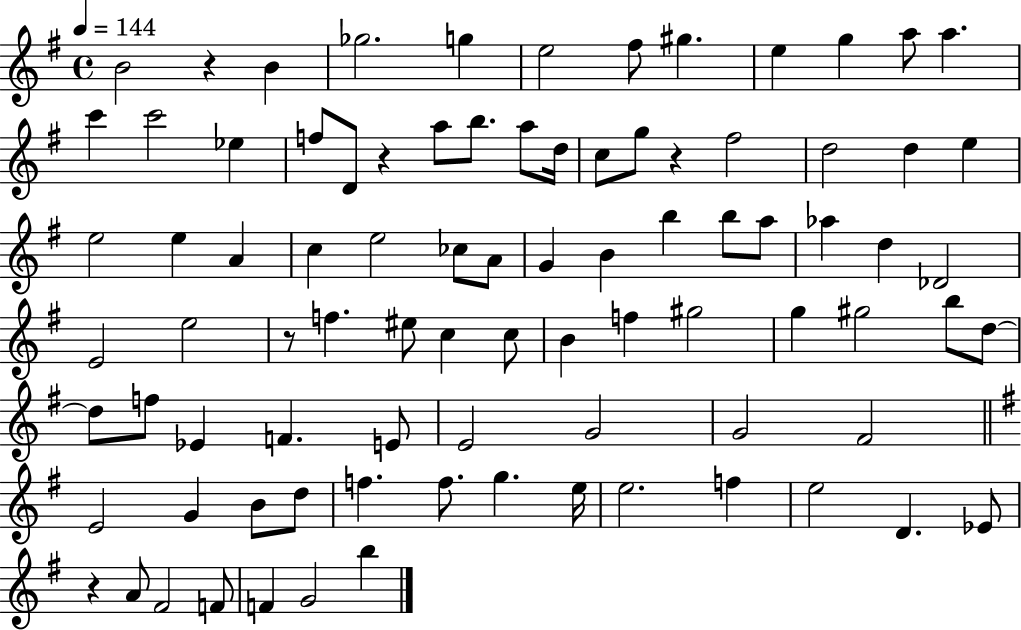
X:1
T:
M:C
L:1/8
Q:1/4=144
K:G
B4 z2 B2 | _g6 =g2 | e4 f ^g3 | e2 g2 a a3 |
c'2 c'4 _e2 | =f D z2 a b3/2 a d/2 | c g z2 f4 | d4 d2 e2 |
e4 e2 A2 | c2 e4 _c A | G2 B2 b2 b a | _a2 d2 _D4 |
E4 e4 | z =f3 ^e c2 c | B2 =f2 ^g4 | g2 ^g4 b d- |
d =f _E2 =F3 =E | E4 G4 | G4 F4 ||
K:G
E4 G2 B d | =f3 =f3/2 g3 e/2 | e6 =f2 | e4 D3 _E |
z2 A F4 =F | =F2 G4 b2 |]